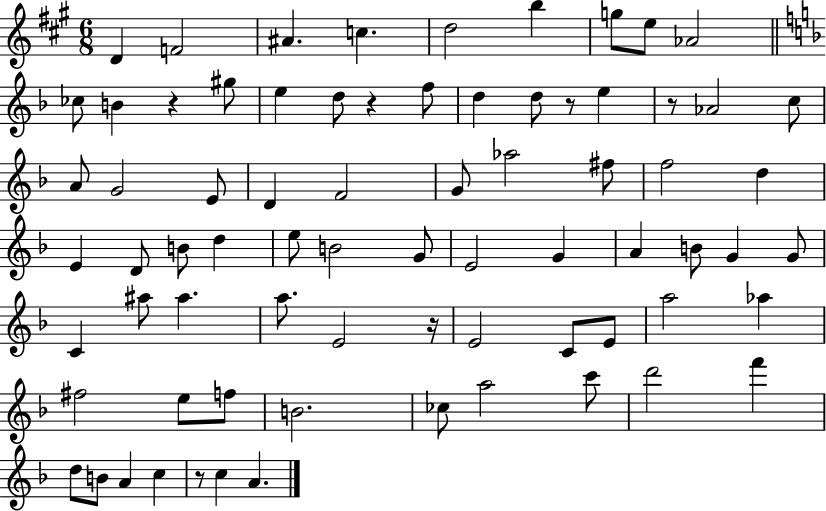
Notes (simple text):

D4/q F4/h A#4/q. C5/q. D5/h B5/q G5/e E5/e Ab4/h Cb5/e B4/q R/q G#5/e E5/q D5/e R/q F5/e D5/q D5/e R/e E5/q R/e Ab4/h C5/e A4/e G4/h E4/e D4/q F4/h G4/e Ab5/h F#5/e F5/h D5/q E4/q D4/e B4/e D5/q E5/e B4/h G4/e E4/h G4/q A4/q B4/e G4/q G4/e C4/q A#5/e A#5/q. A5/e. E4/h R/s E4/h C4/e E4/e A5/h Ab5/q F#5/h E5/e F5/e B4/h. Cb5/e A5/h C6/e D6/h F6/q D5/e B4/e A4/q C5/q R/e C5/q A4/q.